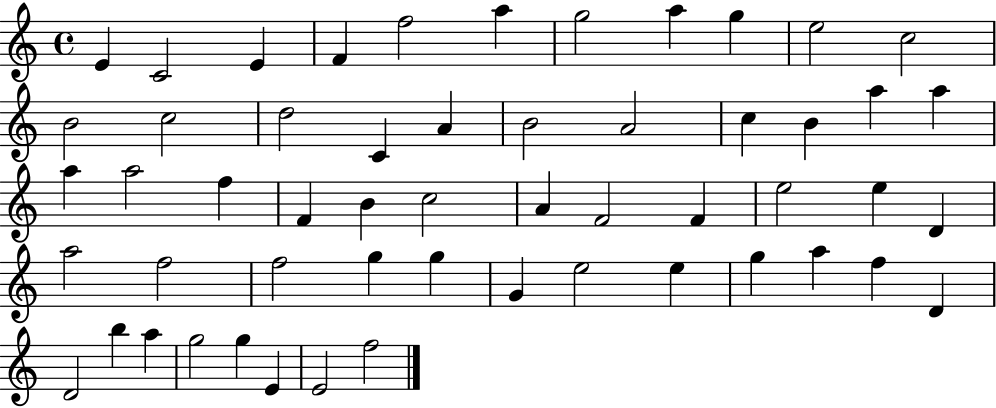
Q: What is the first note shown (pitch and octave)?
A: E4